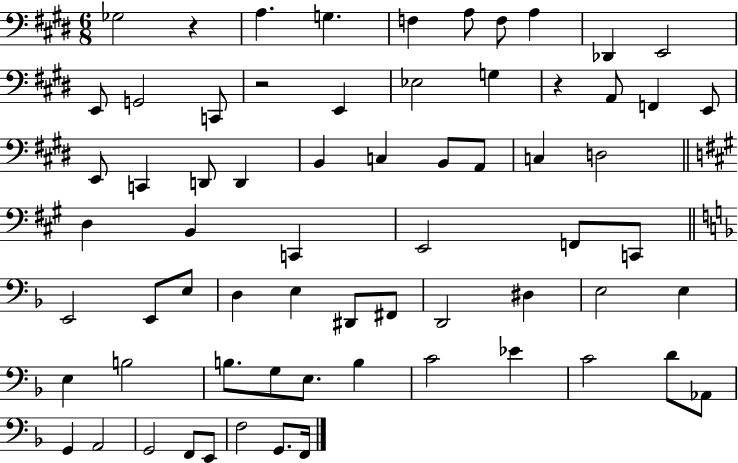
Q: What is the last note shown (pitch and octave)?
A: F2